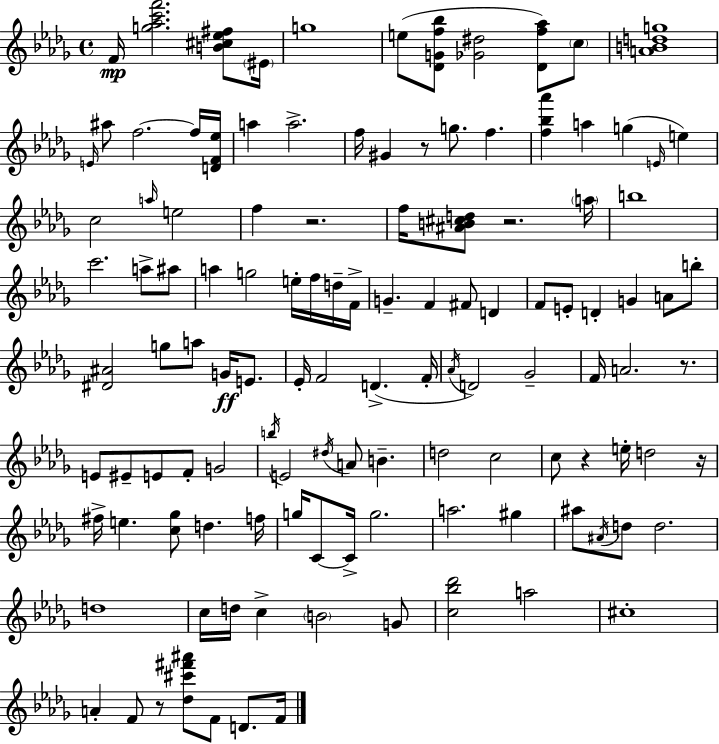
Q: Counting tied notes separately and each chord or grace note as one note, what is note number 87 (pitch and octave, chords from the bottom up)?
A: D5